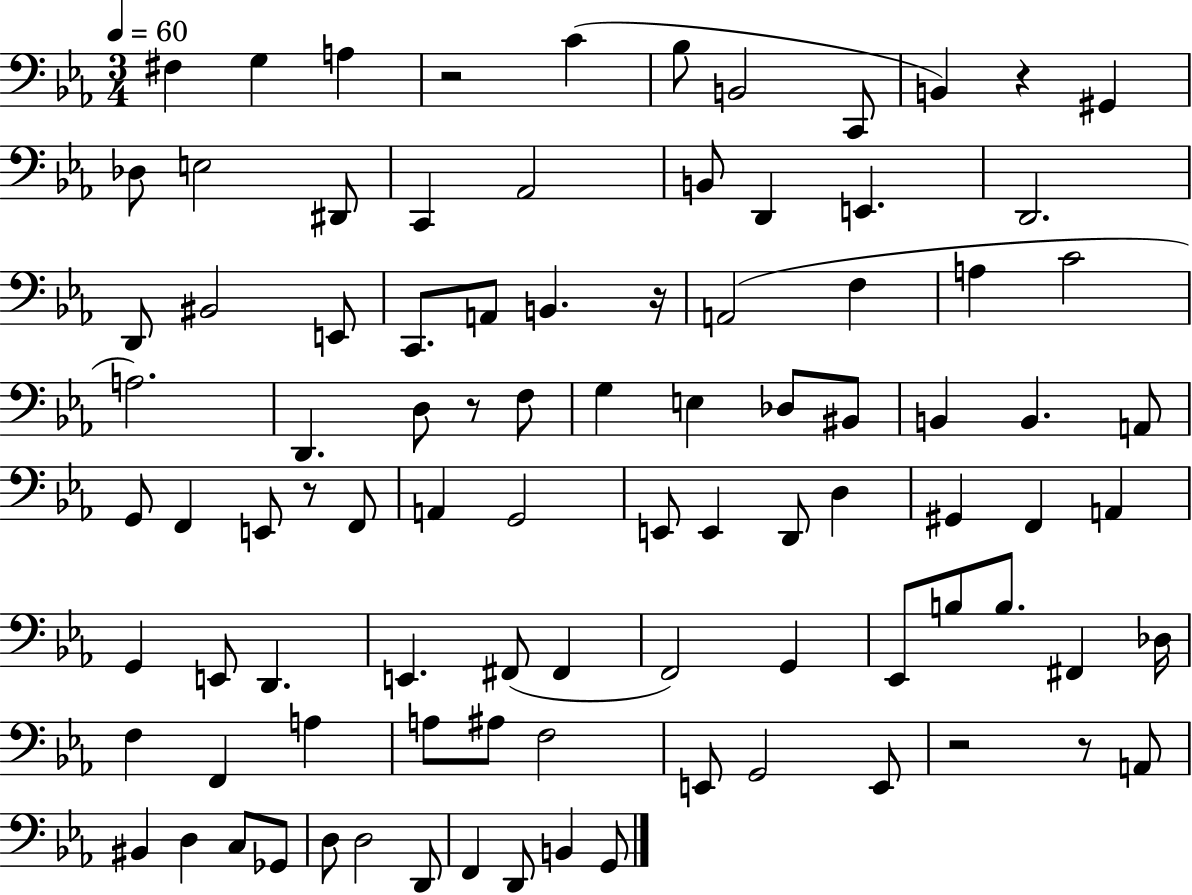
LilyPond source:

{
  \clef bass
  \numericTimeSignature
  \time 3/4
  \key ees \major
  \tempo 4 = 60
  fis4 g4 a4 | r2 c'4( | bes8 b,2 c,8 | b,4) r4 gis,4 | \break des8 e2 dis,8 | c,4 aes,2 | b,8 d,4 e,4. | d,2. | \break d,8 bis,2 e,8 | c,8. a,8 b,4. r16 | a,2( f4 | a4 c'2 | \break a2.) | d,4. d8 r8 f8 | g4 e4 des8 bis,8 | b,4 b,4. a,8 | \break g,8 f,4 e,8 r8 f,8 | a,4 g,2 | e,8 e,4 d,8 d4 | gis,4 f,4 a,4 | \break g,4 e,8 d,4. | e,4. fis,8( fis,4 | f,2) g,4 | ees,8 b8 b8. fis,4 des16 | \break f4 f,4 a4 | a8 ais8 f2 | e,8 g,2 e,8 | r2 r8 a,8 | \break bis,4 d4 c8 ges,8 | d8 d2 d,8 | f,4 d,8 b,4 g,8 | \bar "|."
}